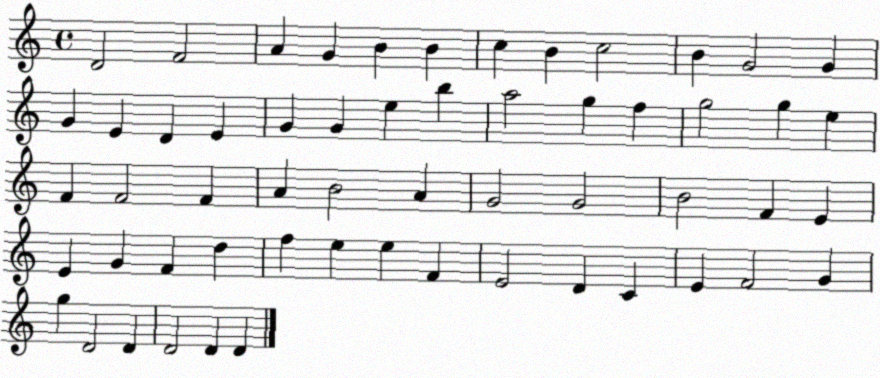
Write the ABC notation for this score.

X:1
T:
M:C
L:1/8
K:C
D4 F4 | A2 G2 B2 B2 | c2 B2 c4 | B2 G4 G2 |
G2 E2 D2 E2 | G2 G2 e2 b2 | a4 g2 f2 | g4 g2 e2 |
F2 F4 F2 | A2 B4 A2 | G4 G4 | B4 F2 E2 |
E2 G2 F2 d2 | f2 e2 e2 F2 | E4 D2 C2 | E2 F4 G2 |
g2 D4 D2 | D4 D2 D2 |]